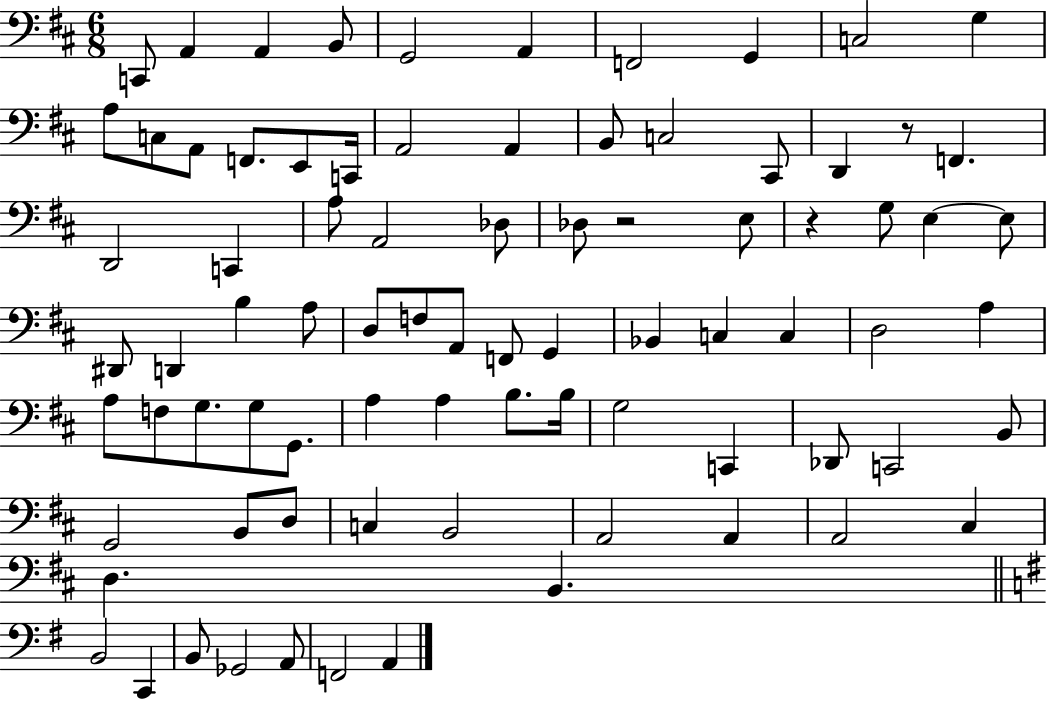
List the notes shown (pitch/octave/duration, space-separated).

C2/e A2/q A2/q B2/e G2/h A2/q F2/h G2/q C3/h G3/q A3/e C3/e A2/e F2/e. E2/e C2/s A2/h A2/q B2/e C3/h C#2/e D2/q R/e F2/q. D2/h C2/q A3/e A2/h Db3/e Db3/e R/h E3/e R/q G3/e E3/q E3/e D#2/e D2/q B3/q A3/e D3/e F3/e A2/e F2/e G2/q Bb2/q C3/q C3/q D3/h A3/q A3/e F3/e G3/e. G3/e G2/e. A3/q A3/q B3/e. B3/s G3/h C2/q Db2/e C2/h B2/e G2/h B2/e D3/e C3/q B2/h A2/h A2/q A2/h C#3/q D3/q. B2/q. B2/h C2/q B2/e Gb2/h A2/e F2/h A2/q